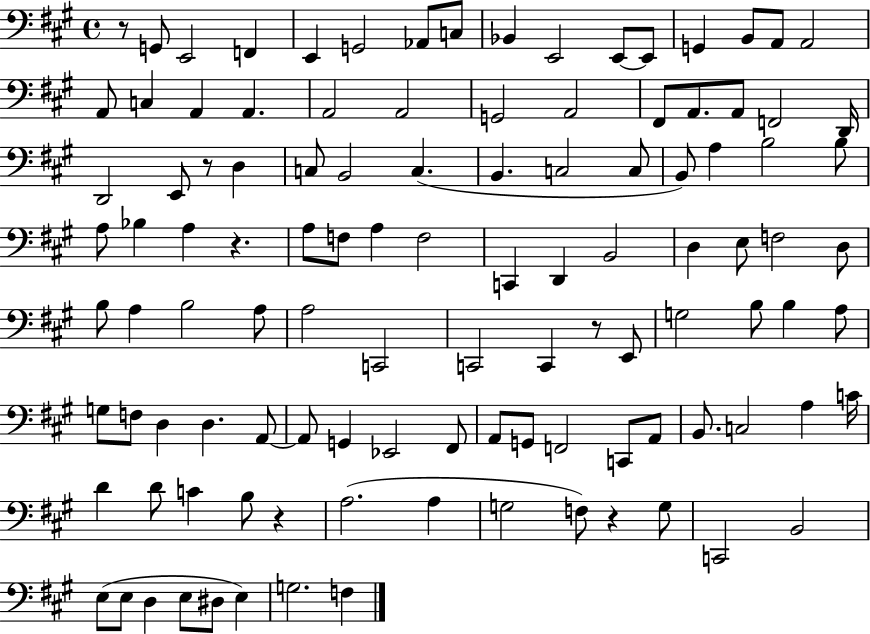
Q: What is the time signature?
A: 4/4